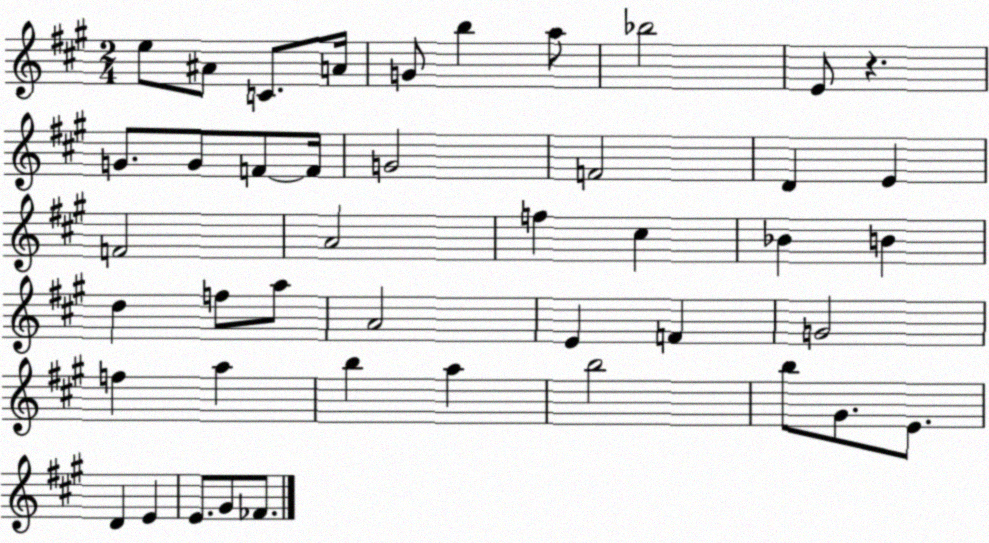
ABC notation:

X:1
T:
M:2/4
L:1/8
K:A
e ^A =C3/2 =A/2 | =G b2 a | _b4 | E z3 |
=G3/2 =G =F- =F/2 | =G4 | =F4 | D2 E2 |
=F4 | A4 | =f2 c2 | _B2 =B2 |
d2 =f a | A4 | E2 =F2 | =G4 |
=f2 a2 | b2 a2 | b4 | b G3/2 E3/2 |
D2 E2 | E3/2 G _F3/2 |]